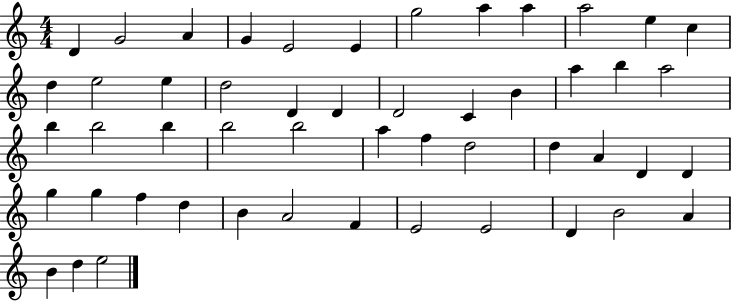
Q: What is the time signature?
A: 4/4